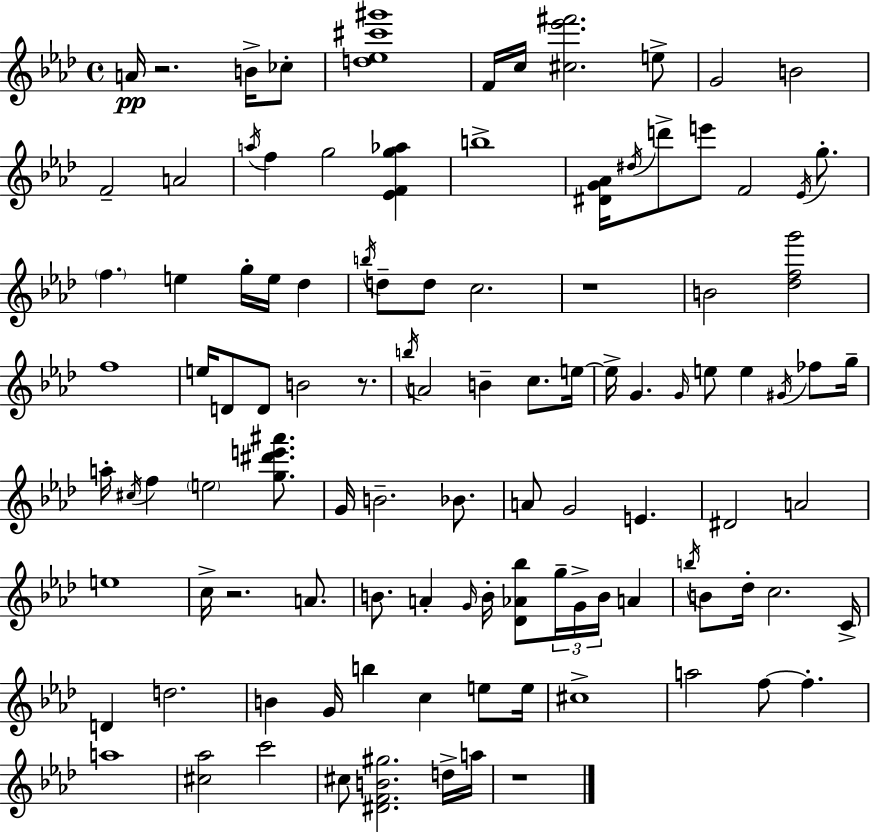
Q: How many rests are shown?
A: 5